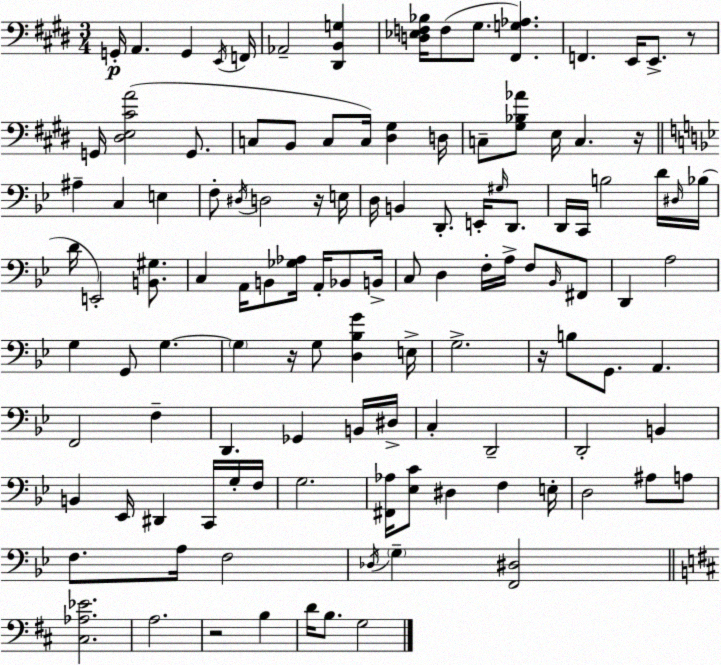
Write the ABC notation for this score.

X:1
T:
M:3/4
L:1/8
K:E clef=bass
!p!.=G,,/2 A,,3 =G,,2 {/E,,/2} =F,,/2 | !tenuto!_A,,4 [D,,B,,=G,]2 | [=D,_E,=F,_B,]/2 (=F, G,3/2 [^F,,=G,_A,]3) | =F,,3 E,,/2 !accent!E,,3/2 z |
=G,,/2 ([D,E,CA]4 =G,,3/2 | =C, B,, =C, =C,/2) [D,G,]2 =D,/2 | !tenuto!=C, [G,_B,_A] E,/2 =C,3 z/2 ||
K:Bb clef=bass
!tenuto!^A,2 C,2 =E,2 | .F, {/^D,/2} =D,4 z/2 =E,/2 | D,/2 =B,,2 .D,,3/2 .=E,,/2 {^G,/2} D,,3/2 | D,,/2 C,,/2 =B,4 D/2 {^D,/2} (_B,/2 |
D/2 .=E,,4) [=B,,^G,]3/2 | C,2 A,,/2 =B,, [_G,_A,]/2 .=A,,/2 _B,, !accent!=B,,/2 | C, D,2 .F,/2 !accent!A,/2 F, {B,,/2} ^F,, | D,,2 A,4 |
G,2 G,, G,3- | G,2 z/2 G, [D,B,G]2 !accent!=E,/2 | !accent!G,6 | z/2 =B, G,,3/2 A,,3 |
F,,4 !tenuto!F,2 | D,,3 _G,,2 =B,,/2 !accent!^D,/2 | .C,2 !tenuto!D,,4 | .D,,4 =B,,2 |
=B,,2 E,,/2 ^D,,2 C,,/2 .G,/2 F,/2 | G,6 | [^F,,_A,]/2 [E,C] ^D,2 =F,2 .=E,/2 | D,4 ^A, =A, |
F,3/2 A,/2 F,4 | {/_D,/2} !tenuto!G,2 [F,,^D,]4 ||
K:D clef=bass
[C,_A,_E]6 | A,6 | z4 B,2 | D/2 B,3/2 G,4 |]